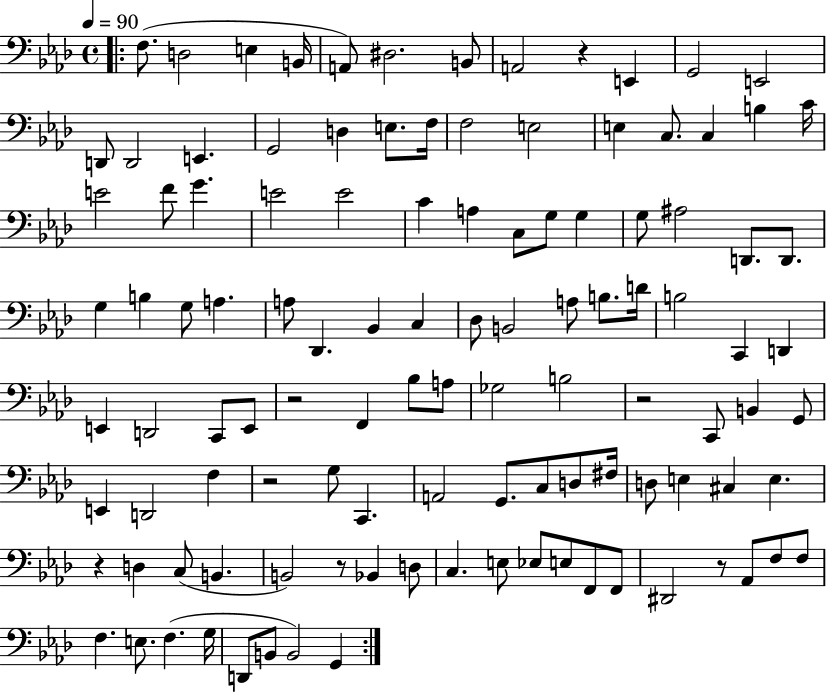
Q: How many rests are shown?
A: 7